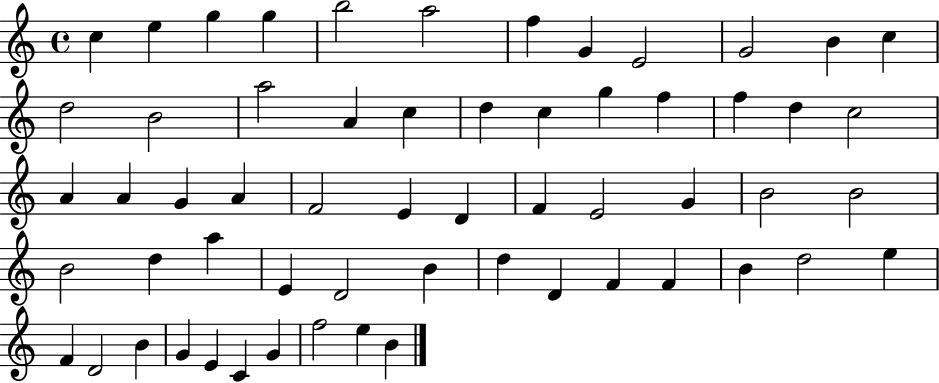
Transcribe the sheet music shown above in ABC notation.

X:1
T:
M:C
L:1/8
K:C
c2 e2 g2 g2 | b4 a4 | f2 G2 E4 | G4 B2 c2 |
d4 B4 | a4 A2 c2 | d2 c2 g2 f2 | f2 d2 c4 |
A2 A2 G2 A2 | F4 E2 D2 | F2 E4 G2 | B4 B4 |
B4 d2 a2 | E2 D4 B2 | d2 D2 F2 F2 | B2 d4 e2 |
F2 D4 B2 | G2 E2 C2 G2 | f4 e2 B2 |]